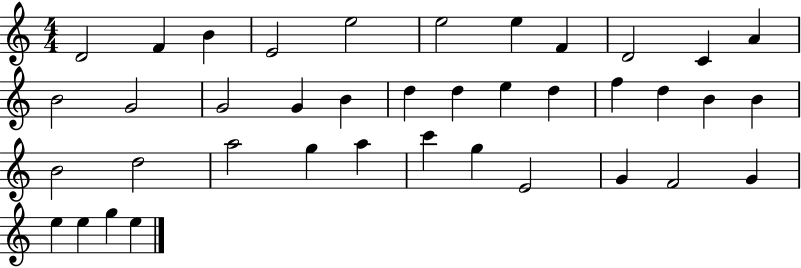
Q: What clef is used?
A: treble